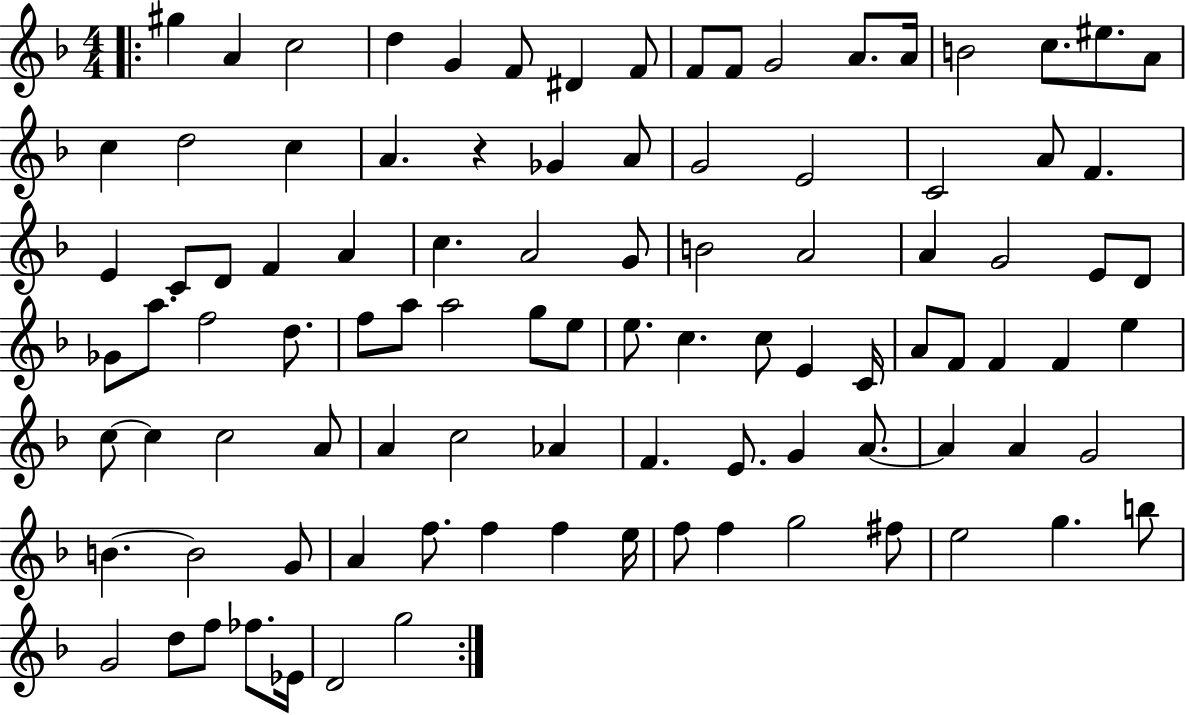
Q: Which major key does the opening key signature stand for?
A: F major